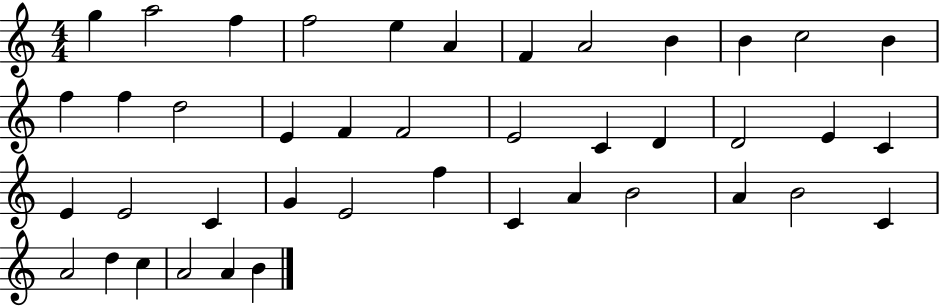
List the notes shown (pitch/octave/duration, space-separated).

G5/q A5/h F5/q F5/h E5/q A4/q F4/q A4/h B4/q B4/q C5/h B4/q F5/q F5/q D5/h E4/q F4/q F4/h E4/h C4/q D4/q D4/h E4/q C4/q E4/q E4/h C4/q G4/q E4/h F5/q C4/q A4/q B4/h A4/q B4/h C4/q A4/h D5/q C5/q A4/h A4/q B4/q